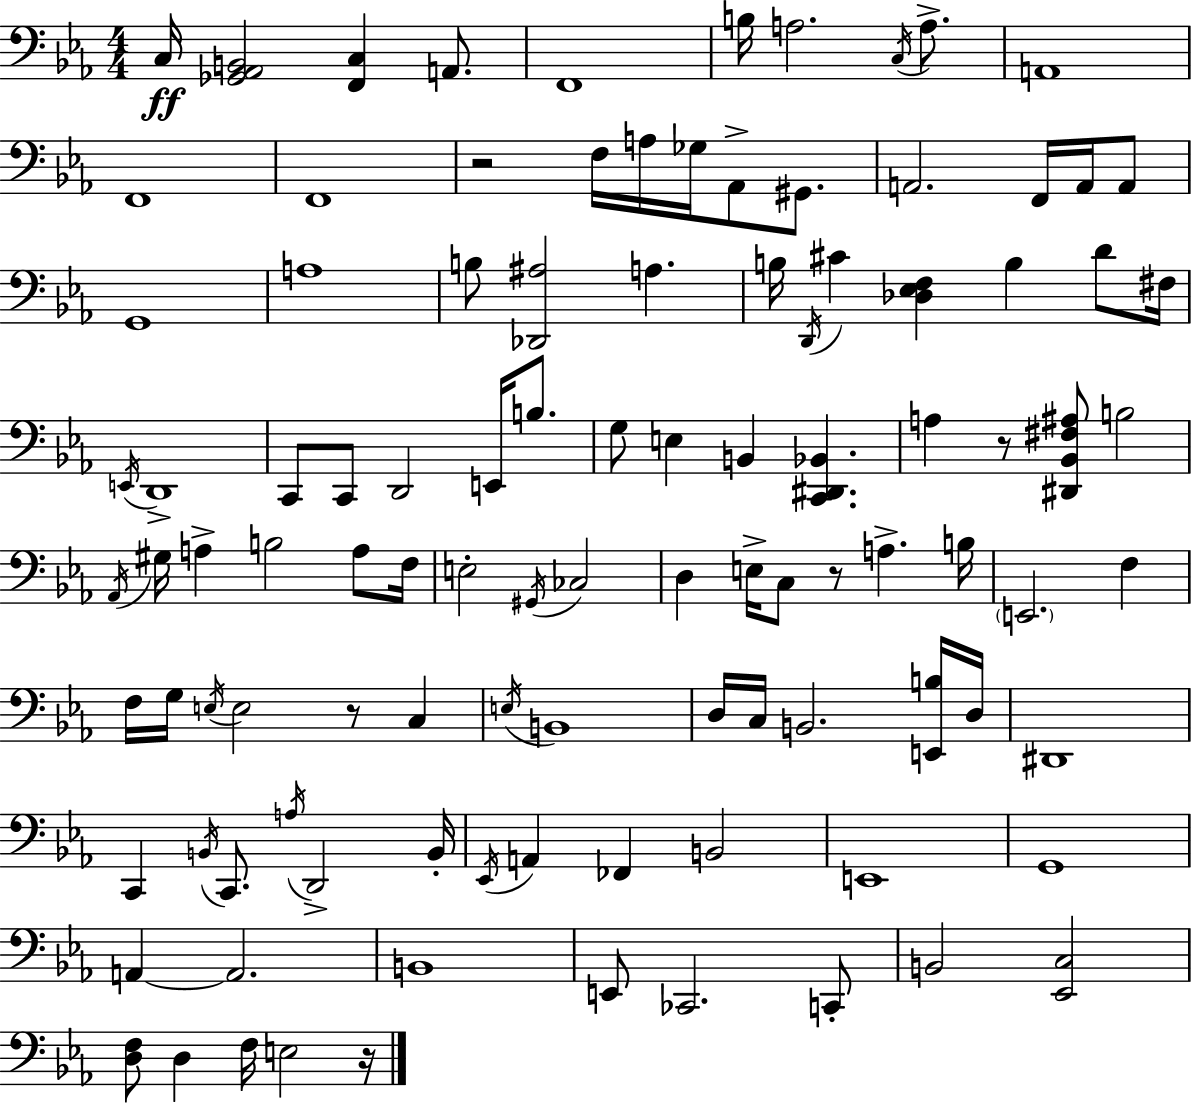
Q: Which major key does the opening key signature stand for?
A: Eb major